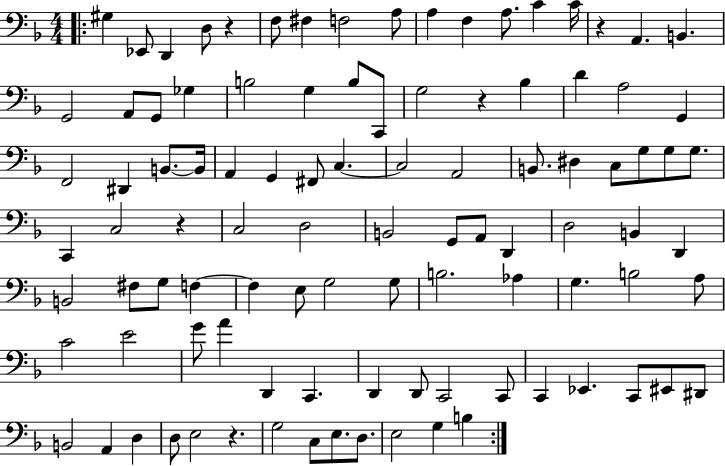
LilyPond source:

{
  \clef bass
  \numericTimeSignature
  \time 4/4
  \key f \major
  \repeat volta 2 { \bar ".|:" gis4 ees,8 d,4 d8 r4 | f8 fis4 f2 a8 | a4 f4 a8. c'4 c'16 | r4 a,4. b,4. | \break g,2 a,8 g,8 ges4 | b2 g4 b8 c,8 | g2 r4 bes4 | d'4 a2 g,4 | \break f,2 dis,4 b,8.~ b,16 | a,4 g,4 fis,8 c4.~ | c2 a,2 | b,8. dis4 c8 g8 g8 g8. | \break c,4 c2 r4 | c2 d2 | b,2 g,8 a,8 d,4 | d2 b,4 d,4 | \break b,2 fis8 g8 f4~ | f4 e8 g2 g8 | b2. aes4 | g4. b2 a8 | \break c'2 e'2 | g'8 a'4 d,4 c,4. | d,4 d,8 c,2 c,8 | c,4 ees,4. c,8 eis,8 dis,8 | \break b,2 a,4 d4 | d8 e2 r4. | g2 c8 e8. d8. | e2 g4 b4 | \break }
}